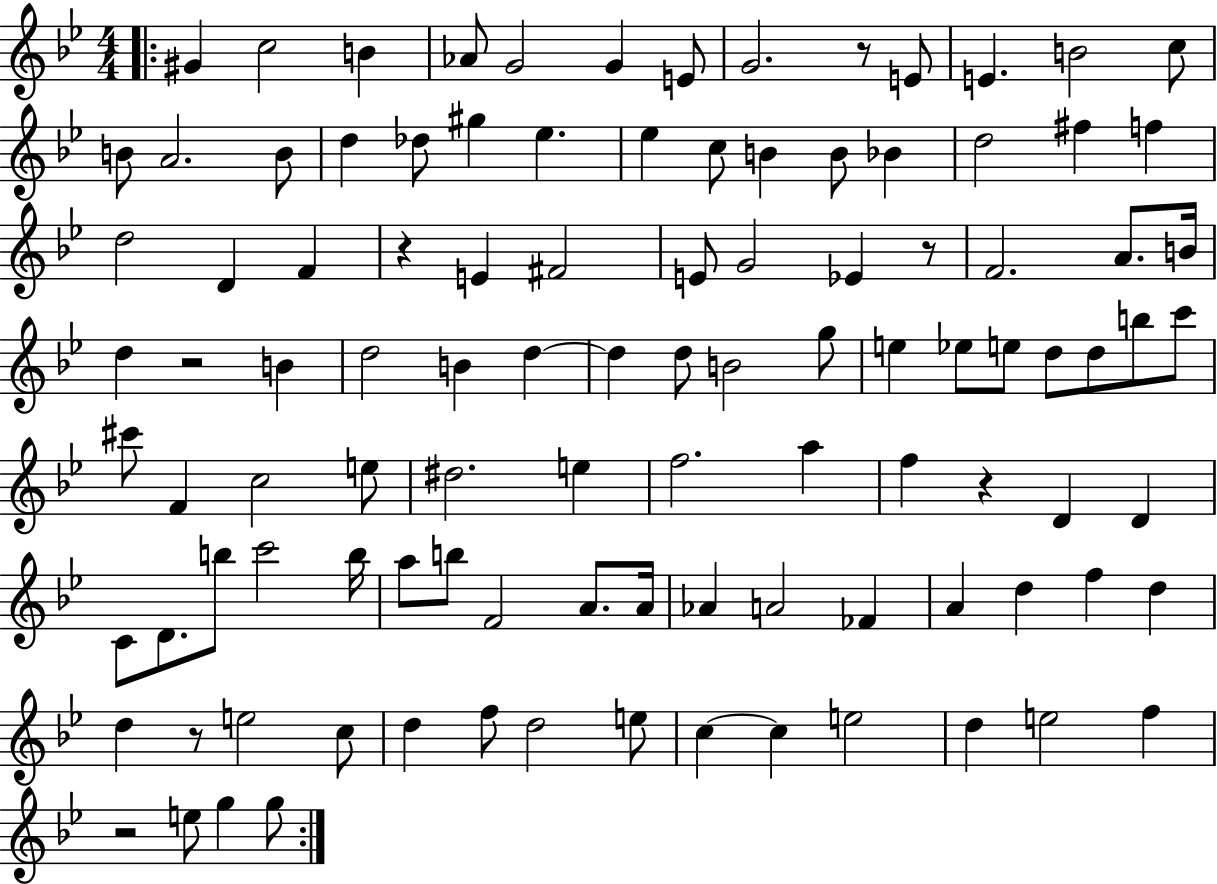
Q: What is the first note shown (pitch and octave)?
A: G#4